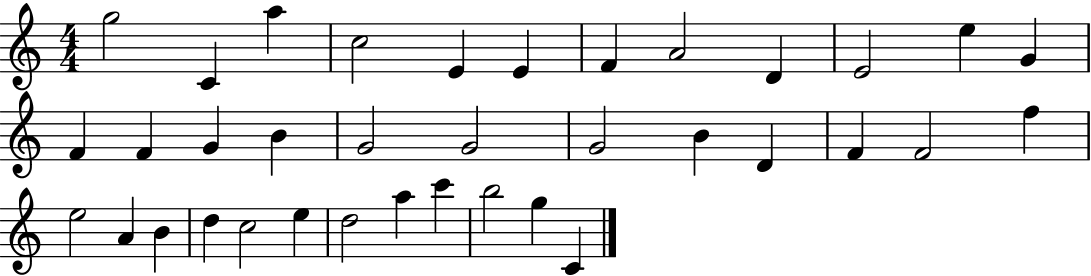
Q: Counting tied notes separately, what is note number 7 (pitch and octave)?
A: F4